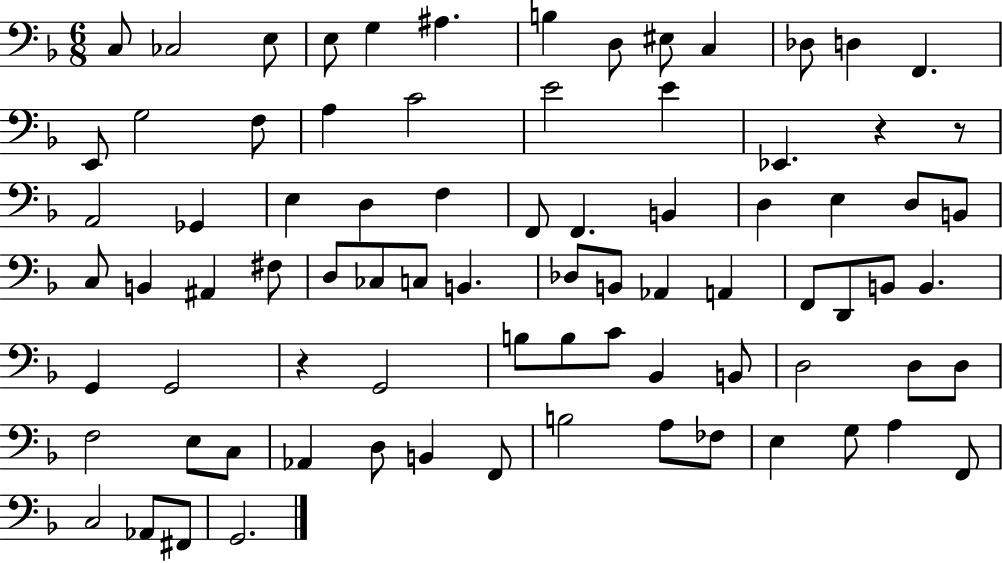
X:1
T:
M:6/8
L:1/8
K:F clef=bass
C, _C,4 E, | E, G,2 ^A,3 | =B,2 D, ^E, C,2 | _D, =D,2 F,,3 |
E,, G,4 F, | A,2 C4 | E4 E2 | _E,,3 z2 z |
A,,4 _G,,2 | E,2 D,2 F,2 | F,, F,,3 =B,,2 | D,2 E,2 D, =B,, |
C, =B,,2 ^A,,2 ^F, | D, _C, =C, =B,,3 | _D, =B,, _A,,2 =A,,2 | F,, D,, =B,, =B,,3 |
G,,2 G,,4 | z2 G,,4 | =B, =B, C _B,,2 =B,, | D,4 D, D, |
F,4 E, C, | _A,,2 D, =B,,2 F,, | =B,4 A, _F, | E,2 G, A,2 F,, |
C,4 _A,, ^F,, | G,,6 |]